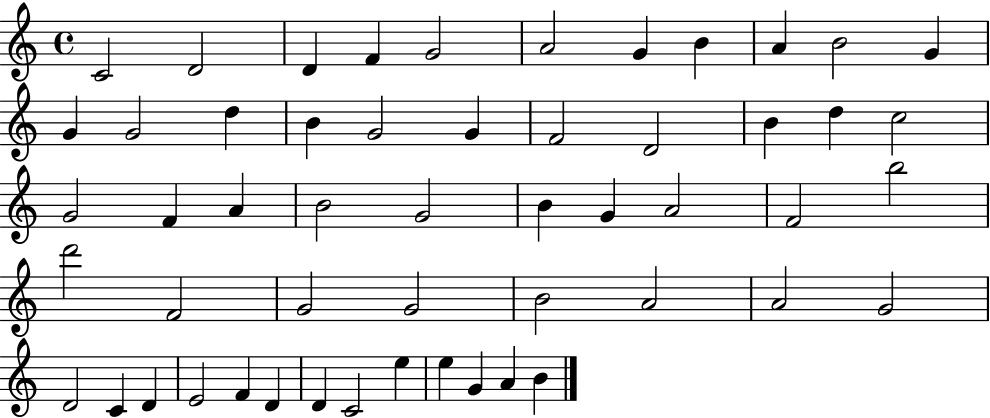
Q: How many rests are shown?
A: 0